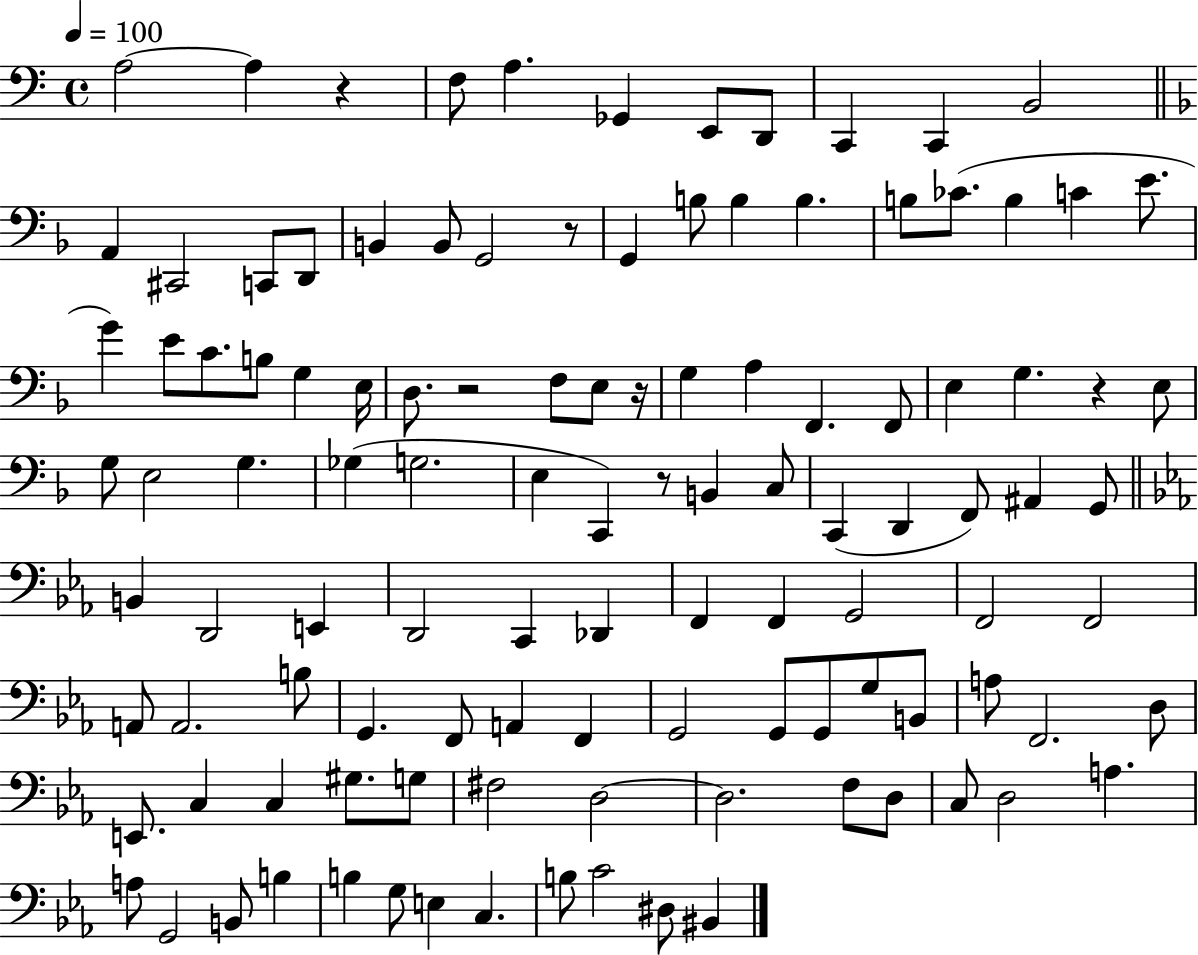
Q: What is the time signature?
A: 4/4